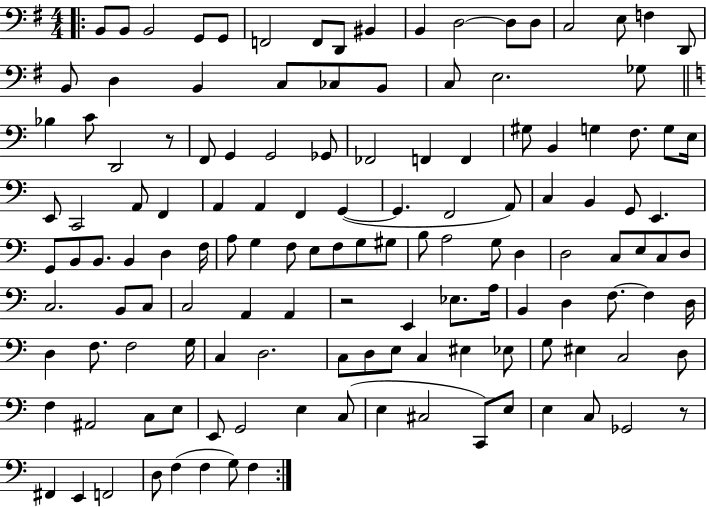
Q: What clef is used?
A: bass